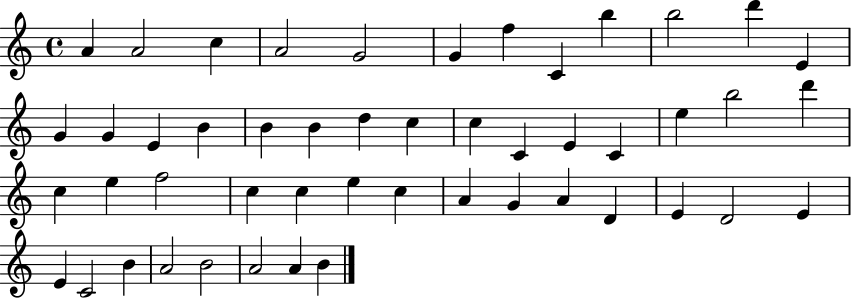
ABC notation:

X:1
T:
M:C
L:1/8
K:C
A2 A4 c2 | A4 G4 | G2 f2 C2 b2 | b4 d'2 E2 |
G2 G2 E2 B2 | B2 B2 d2 c2 | c2 C2 E2 C2 | e2 b4 d'2 |
c2 e2 f4 | c2 c2 e2 c2 | A2 G2 A2 D2 | E2 D4 E2 |
E2 C4 B2 | A4 B4 | A4 A2 B2 |]